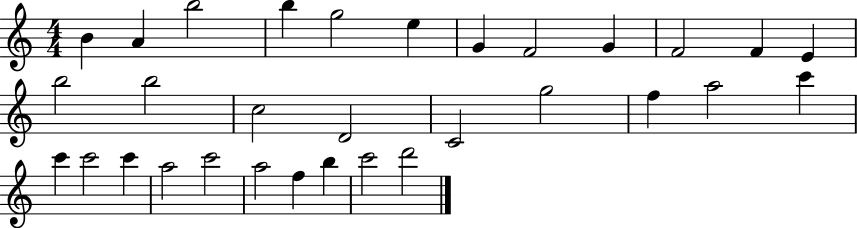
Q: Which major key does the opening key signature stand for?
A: C major